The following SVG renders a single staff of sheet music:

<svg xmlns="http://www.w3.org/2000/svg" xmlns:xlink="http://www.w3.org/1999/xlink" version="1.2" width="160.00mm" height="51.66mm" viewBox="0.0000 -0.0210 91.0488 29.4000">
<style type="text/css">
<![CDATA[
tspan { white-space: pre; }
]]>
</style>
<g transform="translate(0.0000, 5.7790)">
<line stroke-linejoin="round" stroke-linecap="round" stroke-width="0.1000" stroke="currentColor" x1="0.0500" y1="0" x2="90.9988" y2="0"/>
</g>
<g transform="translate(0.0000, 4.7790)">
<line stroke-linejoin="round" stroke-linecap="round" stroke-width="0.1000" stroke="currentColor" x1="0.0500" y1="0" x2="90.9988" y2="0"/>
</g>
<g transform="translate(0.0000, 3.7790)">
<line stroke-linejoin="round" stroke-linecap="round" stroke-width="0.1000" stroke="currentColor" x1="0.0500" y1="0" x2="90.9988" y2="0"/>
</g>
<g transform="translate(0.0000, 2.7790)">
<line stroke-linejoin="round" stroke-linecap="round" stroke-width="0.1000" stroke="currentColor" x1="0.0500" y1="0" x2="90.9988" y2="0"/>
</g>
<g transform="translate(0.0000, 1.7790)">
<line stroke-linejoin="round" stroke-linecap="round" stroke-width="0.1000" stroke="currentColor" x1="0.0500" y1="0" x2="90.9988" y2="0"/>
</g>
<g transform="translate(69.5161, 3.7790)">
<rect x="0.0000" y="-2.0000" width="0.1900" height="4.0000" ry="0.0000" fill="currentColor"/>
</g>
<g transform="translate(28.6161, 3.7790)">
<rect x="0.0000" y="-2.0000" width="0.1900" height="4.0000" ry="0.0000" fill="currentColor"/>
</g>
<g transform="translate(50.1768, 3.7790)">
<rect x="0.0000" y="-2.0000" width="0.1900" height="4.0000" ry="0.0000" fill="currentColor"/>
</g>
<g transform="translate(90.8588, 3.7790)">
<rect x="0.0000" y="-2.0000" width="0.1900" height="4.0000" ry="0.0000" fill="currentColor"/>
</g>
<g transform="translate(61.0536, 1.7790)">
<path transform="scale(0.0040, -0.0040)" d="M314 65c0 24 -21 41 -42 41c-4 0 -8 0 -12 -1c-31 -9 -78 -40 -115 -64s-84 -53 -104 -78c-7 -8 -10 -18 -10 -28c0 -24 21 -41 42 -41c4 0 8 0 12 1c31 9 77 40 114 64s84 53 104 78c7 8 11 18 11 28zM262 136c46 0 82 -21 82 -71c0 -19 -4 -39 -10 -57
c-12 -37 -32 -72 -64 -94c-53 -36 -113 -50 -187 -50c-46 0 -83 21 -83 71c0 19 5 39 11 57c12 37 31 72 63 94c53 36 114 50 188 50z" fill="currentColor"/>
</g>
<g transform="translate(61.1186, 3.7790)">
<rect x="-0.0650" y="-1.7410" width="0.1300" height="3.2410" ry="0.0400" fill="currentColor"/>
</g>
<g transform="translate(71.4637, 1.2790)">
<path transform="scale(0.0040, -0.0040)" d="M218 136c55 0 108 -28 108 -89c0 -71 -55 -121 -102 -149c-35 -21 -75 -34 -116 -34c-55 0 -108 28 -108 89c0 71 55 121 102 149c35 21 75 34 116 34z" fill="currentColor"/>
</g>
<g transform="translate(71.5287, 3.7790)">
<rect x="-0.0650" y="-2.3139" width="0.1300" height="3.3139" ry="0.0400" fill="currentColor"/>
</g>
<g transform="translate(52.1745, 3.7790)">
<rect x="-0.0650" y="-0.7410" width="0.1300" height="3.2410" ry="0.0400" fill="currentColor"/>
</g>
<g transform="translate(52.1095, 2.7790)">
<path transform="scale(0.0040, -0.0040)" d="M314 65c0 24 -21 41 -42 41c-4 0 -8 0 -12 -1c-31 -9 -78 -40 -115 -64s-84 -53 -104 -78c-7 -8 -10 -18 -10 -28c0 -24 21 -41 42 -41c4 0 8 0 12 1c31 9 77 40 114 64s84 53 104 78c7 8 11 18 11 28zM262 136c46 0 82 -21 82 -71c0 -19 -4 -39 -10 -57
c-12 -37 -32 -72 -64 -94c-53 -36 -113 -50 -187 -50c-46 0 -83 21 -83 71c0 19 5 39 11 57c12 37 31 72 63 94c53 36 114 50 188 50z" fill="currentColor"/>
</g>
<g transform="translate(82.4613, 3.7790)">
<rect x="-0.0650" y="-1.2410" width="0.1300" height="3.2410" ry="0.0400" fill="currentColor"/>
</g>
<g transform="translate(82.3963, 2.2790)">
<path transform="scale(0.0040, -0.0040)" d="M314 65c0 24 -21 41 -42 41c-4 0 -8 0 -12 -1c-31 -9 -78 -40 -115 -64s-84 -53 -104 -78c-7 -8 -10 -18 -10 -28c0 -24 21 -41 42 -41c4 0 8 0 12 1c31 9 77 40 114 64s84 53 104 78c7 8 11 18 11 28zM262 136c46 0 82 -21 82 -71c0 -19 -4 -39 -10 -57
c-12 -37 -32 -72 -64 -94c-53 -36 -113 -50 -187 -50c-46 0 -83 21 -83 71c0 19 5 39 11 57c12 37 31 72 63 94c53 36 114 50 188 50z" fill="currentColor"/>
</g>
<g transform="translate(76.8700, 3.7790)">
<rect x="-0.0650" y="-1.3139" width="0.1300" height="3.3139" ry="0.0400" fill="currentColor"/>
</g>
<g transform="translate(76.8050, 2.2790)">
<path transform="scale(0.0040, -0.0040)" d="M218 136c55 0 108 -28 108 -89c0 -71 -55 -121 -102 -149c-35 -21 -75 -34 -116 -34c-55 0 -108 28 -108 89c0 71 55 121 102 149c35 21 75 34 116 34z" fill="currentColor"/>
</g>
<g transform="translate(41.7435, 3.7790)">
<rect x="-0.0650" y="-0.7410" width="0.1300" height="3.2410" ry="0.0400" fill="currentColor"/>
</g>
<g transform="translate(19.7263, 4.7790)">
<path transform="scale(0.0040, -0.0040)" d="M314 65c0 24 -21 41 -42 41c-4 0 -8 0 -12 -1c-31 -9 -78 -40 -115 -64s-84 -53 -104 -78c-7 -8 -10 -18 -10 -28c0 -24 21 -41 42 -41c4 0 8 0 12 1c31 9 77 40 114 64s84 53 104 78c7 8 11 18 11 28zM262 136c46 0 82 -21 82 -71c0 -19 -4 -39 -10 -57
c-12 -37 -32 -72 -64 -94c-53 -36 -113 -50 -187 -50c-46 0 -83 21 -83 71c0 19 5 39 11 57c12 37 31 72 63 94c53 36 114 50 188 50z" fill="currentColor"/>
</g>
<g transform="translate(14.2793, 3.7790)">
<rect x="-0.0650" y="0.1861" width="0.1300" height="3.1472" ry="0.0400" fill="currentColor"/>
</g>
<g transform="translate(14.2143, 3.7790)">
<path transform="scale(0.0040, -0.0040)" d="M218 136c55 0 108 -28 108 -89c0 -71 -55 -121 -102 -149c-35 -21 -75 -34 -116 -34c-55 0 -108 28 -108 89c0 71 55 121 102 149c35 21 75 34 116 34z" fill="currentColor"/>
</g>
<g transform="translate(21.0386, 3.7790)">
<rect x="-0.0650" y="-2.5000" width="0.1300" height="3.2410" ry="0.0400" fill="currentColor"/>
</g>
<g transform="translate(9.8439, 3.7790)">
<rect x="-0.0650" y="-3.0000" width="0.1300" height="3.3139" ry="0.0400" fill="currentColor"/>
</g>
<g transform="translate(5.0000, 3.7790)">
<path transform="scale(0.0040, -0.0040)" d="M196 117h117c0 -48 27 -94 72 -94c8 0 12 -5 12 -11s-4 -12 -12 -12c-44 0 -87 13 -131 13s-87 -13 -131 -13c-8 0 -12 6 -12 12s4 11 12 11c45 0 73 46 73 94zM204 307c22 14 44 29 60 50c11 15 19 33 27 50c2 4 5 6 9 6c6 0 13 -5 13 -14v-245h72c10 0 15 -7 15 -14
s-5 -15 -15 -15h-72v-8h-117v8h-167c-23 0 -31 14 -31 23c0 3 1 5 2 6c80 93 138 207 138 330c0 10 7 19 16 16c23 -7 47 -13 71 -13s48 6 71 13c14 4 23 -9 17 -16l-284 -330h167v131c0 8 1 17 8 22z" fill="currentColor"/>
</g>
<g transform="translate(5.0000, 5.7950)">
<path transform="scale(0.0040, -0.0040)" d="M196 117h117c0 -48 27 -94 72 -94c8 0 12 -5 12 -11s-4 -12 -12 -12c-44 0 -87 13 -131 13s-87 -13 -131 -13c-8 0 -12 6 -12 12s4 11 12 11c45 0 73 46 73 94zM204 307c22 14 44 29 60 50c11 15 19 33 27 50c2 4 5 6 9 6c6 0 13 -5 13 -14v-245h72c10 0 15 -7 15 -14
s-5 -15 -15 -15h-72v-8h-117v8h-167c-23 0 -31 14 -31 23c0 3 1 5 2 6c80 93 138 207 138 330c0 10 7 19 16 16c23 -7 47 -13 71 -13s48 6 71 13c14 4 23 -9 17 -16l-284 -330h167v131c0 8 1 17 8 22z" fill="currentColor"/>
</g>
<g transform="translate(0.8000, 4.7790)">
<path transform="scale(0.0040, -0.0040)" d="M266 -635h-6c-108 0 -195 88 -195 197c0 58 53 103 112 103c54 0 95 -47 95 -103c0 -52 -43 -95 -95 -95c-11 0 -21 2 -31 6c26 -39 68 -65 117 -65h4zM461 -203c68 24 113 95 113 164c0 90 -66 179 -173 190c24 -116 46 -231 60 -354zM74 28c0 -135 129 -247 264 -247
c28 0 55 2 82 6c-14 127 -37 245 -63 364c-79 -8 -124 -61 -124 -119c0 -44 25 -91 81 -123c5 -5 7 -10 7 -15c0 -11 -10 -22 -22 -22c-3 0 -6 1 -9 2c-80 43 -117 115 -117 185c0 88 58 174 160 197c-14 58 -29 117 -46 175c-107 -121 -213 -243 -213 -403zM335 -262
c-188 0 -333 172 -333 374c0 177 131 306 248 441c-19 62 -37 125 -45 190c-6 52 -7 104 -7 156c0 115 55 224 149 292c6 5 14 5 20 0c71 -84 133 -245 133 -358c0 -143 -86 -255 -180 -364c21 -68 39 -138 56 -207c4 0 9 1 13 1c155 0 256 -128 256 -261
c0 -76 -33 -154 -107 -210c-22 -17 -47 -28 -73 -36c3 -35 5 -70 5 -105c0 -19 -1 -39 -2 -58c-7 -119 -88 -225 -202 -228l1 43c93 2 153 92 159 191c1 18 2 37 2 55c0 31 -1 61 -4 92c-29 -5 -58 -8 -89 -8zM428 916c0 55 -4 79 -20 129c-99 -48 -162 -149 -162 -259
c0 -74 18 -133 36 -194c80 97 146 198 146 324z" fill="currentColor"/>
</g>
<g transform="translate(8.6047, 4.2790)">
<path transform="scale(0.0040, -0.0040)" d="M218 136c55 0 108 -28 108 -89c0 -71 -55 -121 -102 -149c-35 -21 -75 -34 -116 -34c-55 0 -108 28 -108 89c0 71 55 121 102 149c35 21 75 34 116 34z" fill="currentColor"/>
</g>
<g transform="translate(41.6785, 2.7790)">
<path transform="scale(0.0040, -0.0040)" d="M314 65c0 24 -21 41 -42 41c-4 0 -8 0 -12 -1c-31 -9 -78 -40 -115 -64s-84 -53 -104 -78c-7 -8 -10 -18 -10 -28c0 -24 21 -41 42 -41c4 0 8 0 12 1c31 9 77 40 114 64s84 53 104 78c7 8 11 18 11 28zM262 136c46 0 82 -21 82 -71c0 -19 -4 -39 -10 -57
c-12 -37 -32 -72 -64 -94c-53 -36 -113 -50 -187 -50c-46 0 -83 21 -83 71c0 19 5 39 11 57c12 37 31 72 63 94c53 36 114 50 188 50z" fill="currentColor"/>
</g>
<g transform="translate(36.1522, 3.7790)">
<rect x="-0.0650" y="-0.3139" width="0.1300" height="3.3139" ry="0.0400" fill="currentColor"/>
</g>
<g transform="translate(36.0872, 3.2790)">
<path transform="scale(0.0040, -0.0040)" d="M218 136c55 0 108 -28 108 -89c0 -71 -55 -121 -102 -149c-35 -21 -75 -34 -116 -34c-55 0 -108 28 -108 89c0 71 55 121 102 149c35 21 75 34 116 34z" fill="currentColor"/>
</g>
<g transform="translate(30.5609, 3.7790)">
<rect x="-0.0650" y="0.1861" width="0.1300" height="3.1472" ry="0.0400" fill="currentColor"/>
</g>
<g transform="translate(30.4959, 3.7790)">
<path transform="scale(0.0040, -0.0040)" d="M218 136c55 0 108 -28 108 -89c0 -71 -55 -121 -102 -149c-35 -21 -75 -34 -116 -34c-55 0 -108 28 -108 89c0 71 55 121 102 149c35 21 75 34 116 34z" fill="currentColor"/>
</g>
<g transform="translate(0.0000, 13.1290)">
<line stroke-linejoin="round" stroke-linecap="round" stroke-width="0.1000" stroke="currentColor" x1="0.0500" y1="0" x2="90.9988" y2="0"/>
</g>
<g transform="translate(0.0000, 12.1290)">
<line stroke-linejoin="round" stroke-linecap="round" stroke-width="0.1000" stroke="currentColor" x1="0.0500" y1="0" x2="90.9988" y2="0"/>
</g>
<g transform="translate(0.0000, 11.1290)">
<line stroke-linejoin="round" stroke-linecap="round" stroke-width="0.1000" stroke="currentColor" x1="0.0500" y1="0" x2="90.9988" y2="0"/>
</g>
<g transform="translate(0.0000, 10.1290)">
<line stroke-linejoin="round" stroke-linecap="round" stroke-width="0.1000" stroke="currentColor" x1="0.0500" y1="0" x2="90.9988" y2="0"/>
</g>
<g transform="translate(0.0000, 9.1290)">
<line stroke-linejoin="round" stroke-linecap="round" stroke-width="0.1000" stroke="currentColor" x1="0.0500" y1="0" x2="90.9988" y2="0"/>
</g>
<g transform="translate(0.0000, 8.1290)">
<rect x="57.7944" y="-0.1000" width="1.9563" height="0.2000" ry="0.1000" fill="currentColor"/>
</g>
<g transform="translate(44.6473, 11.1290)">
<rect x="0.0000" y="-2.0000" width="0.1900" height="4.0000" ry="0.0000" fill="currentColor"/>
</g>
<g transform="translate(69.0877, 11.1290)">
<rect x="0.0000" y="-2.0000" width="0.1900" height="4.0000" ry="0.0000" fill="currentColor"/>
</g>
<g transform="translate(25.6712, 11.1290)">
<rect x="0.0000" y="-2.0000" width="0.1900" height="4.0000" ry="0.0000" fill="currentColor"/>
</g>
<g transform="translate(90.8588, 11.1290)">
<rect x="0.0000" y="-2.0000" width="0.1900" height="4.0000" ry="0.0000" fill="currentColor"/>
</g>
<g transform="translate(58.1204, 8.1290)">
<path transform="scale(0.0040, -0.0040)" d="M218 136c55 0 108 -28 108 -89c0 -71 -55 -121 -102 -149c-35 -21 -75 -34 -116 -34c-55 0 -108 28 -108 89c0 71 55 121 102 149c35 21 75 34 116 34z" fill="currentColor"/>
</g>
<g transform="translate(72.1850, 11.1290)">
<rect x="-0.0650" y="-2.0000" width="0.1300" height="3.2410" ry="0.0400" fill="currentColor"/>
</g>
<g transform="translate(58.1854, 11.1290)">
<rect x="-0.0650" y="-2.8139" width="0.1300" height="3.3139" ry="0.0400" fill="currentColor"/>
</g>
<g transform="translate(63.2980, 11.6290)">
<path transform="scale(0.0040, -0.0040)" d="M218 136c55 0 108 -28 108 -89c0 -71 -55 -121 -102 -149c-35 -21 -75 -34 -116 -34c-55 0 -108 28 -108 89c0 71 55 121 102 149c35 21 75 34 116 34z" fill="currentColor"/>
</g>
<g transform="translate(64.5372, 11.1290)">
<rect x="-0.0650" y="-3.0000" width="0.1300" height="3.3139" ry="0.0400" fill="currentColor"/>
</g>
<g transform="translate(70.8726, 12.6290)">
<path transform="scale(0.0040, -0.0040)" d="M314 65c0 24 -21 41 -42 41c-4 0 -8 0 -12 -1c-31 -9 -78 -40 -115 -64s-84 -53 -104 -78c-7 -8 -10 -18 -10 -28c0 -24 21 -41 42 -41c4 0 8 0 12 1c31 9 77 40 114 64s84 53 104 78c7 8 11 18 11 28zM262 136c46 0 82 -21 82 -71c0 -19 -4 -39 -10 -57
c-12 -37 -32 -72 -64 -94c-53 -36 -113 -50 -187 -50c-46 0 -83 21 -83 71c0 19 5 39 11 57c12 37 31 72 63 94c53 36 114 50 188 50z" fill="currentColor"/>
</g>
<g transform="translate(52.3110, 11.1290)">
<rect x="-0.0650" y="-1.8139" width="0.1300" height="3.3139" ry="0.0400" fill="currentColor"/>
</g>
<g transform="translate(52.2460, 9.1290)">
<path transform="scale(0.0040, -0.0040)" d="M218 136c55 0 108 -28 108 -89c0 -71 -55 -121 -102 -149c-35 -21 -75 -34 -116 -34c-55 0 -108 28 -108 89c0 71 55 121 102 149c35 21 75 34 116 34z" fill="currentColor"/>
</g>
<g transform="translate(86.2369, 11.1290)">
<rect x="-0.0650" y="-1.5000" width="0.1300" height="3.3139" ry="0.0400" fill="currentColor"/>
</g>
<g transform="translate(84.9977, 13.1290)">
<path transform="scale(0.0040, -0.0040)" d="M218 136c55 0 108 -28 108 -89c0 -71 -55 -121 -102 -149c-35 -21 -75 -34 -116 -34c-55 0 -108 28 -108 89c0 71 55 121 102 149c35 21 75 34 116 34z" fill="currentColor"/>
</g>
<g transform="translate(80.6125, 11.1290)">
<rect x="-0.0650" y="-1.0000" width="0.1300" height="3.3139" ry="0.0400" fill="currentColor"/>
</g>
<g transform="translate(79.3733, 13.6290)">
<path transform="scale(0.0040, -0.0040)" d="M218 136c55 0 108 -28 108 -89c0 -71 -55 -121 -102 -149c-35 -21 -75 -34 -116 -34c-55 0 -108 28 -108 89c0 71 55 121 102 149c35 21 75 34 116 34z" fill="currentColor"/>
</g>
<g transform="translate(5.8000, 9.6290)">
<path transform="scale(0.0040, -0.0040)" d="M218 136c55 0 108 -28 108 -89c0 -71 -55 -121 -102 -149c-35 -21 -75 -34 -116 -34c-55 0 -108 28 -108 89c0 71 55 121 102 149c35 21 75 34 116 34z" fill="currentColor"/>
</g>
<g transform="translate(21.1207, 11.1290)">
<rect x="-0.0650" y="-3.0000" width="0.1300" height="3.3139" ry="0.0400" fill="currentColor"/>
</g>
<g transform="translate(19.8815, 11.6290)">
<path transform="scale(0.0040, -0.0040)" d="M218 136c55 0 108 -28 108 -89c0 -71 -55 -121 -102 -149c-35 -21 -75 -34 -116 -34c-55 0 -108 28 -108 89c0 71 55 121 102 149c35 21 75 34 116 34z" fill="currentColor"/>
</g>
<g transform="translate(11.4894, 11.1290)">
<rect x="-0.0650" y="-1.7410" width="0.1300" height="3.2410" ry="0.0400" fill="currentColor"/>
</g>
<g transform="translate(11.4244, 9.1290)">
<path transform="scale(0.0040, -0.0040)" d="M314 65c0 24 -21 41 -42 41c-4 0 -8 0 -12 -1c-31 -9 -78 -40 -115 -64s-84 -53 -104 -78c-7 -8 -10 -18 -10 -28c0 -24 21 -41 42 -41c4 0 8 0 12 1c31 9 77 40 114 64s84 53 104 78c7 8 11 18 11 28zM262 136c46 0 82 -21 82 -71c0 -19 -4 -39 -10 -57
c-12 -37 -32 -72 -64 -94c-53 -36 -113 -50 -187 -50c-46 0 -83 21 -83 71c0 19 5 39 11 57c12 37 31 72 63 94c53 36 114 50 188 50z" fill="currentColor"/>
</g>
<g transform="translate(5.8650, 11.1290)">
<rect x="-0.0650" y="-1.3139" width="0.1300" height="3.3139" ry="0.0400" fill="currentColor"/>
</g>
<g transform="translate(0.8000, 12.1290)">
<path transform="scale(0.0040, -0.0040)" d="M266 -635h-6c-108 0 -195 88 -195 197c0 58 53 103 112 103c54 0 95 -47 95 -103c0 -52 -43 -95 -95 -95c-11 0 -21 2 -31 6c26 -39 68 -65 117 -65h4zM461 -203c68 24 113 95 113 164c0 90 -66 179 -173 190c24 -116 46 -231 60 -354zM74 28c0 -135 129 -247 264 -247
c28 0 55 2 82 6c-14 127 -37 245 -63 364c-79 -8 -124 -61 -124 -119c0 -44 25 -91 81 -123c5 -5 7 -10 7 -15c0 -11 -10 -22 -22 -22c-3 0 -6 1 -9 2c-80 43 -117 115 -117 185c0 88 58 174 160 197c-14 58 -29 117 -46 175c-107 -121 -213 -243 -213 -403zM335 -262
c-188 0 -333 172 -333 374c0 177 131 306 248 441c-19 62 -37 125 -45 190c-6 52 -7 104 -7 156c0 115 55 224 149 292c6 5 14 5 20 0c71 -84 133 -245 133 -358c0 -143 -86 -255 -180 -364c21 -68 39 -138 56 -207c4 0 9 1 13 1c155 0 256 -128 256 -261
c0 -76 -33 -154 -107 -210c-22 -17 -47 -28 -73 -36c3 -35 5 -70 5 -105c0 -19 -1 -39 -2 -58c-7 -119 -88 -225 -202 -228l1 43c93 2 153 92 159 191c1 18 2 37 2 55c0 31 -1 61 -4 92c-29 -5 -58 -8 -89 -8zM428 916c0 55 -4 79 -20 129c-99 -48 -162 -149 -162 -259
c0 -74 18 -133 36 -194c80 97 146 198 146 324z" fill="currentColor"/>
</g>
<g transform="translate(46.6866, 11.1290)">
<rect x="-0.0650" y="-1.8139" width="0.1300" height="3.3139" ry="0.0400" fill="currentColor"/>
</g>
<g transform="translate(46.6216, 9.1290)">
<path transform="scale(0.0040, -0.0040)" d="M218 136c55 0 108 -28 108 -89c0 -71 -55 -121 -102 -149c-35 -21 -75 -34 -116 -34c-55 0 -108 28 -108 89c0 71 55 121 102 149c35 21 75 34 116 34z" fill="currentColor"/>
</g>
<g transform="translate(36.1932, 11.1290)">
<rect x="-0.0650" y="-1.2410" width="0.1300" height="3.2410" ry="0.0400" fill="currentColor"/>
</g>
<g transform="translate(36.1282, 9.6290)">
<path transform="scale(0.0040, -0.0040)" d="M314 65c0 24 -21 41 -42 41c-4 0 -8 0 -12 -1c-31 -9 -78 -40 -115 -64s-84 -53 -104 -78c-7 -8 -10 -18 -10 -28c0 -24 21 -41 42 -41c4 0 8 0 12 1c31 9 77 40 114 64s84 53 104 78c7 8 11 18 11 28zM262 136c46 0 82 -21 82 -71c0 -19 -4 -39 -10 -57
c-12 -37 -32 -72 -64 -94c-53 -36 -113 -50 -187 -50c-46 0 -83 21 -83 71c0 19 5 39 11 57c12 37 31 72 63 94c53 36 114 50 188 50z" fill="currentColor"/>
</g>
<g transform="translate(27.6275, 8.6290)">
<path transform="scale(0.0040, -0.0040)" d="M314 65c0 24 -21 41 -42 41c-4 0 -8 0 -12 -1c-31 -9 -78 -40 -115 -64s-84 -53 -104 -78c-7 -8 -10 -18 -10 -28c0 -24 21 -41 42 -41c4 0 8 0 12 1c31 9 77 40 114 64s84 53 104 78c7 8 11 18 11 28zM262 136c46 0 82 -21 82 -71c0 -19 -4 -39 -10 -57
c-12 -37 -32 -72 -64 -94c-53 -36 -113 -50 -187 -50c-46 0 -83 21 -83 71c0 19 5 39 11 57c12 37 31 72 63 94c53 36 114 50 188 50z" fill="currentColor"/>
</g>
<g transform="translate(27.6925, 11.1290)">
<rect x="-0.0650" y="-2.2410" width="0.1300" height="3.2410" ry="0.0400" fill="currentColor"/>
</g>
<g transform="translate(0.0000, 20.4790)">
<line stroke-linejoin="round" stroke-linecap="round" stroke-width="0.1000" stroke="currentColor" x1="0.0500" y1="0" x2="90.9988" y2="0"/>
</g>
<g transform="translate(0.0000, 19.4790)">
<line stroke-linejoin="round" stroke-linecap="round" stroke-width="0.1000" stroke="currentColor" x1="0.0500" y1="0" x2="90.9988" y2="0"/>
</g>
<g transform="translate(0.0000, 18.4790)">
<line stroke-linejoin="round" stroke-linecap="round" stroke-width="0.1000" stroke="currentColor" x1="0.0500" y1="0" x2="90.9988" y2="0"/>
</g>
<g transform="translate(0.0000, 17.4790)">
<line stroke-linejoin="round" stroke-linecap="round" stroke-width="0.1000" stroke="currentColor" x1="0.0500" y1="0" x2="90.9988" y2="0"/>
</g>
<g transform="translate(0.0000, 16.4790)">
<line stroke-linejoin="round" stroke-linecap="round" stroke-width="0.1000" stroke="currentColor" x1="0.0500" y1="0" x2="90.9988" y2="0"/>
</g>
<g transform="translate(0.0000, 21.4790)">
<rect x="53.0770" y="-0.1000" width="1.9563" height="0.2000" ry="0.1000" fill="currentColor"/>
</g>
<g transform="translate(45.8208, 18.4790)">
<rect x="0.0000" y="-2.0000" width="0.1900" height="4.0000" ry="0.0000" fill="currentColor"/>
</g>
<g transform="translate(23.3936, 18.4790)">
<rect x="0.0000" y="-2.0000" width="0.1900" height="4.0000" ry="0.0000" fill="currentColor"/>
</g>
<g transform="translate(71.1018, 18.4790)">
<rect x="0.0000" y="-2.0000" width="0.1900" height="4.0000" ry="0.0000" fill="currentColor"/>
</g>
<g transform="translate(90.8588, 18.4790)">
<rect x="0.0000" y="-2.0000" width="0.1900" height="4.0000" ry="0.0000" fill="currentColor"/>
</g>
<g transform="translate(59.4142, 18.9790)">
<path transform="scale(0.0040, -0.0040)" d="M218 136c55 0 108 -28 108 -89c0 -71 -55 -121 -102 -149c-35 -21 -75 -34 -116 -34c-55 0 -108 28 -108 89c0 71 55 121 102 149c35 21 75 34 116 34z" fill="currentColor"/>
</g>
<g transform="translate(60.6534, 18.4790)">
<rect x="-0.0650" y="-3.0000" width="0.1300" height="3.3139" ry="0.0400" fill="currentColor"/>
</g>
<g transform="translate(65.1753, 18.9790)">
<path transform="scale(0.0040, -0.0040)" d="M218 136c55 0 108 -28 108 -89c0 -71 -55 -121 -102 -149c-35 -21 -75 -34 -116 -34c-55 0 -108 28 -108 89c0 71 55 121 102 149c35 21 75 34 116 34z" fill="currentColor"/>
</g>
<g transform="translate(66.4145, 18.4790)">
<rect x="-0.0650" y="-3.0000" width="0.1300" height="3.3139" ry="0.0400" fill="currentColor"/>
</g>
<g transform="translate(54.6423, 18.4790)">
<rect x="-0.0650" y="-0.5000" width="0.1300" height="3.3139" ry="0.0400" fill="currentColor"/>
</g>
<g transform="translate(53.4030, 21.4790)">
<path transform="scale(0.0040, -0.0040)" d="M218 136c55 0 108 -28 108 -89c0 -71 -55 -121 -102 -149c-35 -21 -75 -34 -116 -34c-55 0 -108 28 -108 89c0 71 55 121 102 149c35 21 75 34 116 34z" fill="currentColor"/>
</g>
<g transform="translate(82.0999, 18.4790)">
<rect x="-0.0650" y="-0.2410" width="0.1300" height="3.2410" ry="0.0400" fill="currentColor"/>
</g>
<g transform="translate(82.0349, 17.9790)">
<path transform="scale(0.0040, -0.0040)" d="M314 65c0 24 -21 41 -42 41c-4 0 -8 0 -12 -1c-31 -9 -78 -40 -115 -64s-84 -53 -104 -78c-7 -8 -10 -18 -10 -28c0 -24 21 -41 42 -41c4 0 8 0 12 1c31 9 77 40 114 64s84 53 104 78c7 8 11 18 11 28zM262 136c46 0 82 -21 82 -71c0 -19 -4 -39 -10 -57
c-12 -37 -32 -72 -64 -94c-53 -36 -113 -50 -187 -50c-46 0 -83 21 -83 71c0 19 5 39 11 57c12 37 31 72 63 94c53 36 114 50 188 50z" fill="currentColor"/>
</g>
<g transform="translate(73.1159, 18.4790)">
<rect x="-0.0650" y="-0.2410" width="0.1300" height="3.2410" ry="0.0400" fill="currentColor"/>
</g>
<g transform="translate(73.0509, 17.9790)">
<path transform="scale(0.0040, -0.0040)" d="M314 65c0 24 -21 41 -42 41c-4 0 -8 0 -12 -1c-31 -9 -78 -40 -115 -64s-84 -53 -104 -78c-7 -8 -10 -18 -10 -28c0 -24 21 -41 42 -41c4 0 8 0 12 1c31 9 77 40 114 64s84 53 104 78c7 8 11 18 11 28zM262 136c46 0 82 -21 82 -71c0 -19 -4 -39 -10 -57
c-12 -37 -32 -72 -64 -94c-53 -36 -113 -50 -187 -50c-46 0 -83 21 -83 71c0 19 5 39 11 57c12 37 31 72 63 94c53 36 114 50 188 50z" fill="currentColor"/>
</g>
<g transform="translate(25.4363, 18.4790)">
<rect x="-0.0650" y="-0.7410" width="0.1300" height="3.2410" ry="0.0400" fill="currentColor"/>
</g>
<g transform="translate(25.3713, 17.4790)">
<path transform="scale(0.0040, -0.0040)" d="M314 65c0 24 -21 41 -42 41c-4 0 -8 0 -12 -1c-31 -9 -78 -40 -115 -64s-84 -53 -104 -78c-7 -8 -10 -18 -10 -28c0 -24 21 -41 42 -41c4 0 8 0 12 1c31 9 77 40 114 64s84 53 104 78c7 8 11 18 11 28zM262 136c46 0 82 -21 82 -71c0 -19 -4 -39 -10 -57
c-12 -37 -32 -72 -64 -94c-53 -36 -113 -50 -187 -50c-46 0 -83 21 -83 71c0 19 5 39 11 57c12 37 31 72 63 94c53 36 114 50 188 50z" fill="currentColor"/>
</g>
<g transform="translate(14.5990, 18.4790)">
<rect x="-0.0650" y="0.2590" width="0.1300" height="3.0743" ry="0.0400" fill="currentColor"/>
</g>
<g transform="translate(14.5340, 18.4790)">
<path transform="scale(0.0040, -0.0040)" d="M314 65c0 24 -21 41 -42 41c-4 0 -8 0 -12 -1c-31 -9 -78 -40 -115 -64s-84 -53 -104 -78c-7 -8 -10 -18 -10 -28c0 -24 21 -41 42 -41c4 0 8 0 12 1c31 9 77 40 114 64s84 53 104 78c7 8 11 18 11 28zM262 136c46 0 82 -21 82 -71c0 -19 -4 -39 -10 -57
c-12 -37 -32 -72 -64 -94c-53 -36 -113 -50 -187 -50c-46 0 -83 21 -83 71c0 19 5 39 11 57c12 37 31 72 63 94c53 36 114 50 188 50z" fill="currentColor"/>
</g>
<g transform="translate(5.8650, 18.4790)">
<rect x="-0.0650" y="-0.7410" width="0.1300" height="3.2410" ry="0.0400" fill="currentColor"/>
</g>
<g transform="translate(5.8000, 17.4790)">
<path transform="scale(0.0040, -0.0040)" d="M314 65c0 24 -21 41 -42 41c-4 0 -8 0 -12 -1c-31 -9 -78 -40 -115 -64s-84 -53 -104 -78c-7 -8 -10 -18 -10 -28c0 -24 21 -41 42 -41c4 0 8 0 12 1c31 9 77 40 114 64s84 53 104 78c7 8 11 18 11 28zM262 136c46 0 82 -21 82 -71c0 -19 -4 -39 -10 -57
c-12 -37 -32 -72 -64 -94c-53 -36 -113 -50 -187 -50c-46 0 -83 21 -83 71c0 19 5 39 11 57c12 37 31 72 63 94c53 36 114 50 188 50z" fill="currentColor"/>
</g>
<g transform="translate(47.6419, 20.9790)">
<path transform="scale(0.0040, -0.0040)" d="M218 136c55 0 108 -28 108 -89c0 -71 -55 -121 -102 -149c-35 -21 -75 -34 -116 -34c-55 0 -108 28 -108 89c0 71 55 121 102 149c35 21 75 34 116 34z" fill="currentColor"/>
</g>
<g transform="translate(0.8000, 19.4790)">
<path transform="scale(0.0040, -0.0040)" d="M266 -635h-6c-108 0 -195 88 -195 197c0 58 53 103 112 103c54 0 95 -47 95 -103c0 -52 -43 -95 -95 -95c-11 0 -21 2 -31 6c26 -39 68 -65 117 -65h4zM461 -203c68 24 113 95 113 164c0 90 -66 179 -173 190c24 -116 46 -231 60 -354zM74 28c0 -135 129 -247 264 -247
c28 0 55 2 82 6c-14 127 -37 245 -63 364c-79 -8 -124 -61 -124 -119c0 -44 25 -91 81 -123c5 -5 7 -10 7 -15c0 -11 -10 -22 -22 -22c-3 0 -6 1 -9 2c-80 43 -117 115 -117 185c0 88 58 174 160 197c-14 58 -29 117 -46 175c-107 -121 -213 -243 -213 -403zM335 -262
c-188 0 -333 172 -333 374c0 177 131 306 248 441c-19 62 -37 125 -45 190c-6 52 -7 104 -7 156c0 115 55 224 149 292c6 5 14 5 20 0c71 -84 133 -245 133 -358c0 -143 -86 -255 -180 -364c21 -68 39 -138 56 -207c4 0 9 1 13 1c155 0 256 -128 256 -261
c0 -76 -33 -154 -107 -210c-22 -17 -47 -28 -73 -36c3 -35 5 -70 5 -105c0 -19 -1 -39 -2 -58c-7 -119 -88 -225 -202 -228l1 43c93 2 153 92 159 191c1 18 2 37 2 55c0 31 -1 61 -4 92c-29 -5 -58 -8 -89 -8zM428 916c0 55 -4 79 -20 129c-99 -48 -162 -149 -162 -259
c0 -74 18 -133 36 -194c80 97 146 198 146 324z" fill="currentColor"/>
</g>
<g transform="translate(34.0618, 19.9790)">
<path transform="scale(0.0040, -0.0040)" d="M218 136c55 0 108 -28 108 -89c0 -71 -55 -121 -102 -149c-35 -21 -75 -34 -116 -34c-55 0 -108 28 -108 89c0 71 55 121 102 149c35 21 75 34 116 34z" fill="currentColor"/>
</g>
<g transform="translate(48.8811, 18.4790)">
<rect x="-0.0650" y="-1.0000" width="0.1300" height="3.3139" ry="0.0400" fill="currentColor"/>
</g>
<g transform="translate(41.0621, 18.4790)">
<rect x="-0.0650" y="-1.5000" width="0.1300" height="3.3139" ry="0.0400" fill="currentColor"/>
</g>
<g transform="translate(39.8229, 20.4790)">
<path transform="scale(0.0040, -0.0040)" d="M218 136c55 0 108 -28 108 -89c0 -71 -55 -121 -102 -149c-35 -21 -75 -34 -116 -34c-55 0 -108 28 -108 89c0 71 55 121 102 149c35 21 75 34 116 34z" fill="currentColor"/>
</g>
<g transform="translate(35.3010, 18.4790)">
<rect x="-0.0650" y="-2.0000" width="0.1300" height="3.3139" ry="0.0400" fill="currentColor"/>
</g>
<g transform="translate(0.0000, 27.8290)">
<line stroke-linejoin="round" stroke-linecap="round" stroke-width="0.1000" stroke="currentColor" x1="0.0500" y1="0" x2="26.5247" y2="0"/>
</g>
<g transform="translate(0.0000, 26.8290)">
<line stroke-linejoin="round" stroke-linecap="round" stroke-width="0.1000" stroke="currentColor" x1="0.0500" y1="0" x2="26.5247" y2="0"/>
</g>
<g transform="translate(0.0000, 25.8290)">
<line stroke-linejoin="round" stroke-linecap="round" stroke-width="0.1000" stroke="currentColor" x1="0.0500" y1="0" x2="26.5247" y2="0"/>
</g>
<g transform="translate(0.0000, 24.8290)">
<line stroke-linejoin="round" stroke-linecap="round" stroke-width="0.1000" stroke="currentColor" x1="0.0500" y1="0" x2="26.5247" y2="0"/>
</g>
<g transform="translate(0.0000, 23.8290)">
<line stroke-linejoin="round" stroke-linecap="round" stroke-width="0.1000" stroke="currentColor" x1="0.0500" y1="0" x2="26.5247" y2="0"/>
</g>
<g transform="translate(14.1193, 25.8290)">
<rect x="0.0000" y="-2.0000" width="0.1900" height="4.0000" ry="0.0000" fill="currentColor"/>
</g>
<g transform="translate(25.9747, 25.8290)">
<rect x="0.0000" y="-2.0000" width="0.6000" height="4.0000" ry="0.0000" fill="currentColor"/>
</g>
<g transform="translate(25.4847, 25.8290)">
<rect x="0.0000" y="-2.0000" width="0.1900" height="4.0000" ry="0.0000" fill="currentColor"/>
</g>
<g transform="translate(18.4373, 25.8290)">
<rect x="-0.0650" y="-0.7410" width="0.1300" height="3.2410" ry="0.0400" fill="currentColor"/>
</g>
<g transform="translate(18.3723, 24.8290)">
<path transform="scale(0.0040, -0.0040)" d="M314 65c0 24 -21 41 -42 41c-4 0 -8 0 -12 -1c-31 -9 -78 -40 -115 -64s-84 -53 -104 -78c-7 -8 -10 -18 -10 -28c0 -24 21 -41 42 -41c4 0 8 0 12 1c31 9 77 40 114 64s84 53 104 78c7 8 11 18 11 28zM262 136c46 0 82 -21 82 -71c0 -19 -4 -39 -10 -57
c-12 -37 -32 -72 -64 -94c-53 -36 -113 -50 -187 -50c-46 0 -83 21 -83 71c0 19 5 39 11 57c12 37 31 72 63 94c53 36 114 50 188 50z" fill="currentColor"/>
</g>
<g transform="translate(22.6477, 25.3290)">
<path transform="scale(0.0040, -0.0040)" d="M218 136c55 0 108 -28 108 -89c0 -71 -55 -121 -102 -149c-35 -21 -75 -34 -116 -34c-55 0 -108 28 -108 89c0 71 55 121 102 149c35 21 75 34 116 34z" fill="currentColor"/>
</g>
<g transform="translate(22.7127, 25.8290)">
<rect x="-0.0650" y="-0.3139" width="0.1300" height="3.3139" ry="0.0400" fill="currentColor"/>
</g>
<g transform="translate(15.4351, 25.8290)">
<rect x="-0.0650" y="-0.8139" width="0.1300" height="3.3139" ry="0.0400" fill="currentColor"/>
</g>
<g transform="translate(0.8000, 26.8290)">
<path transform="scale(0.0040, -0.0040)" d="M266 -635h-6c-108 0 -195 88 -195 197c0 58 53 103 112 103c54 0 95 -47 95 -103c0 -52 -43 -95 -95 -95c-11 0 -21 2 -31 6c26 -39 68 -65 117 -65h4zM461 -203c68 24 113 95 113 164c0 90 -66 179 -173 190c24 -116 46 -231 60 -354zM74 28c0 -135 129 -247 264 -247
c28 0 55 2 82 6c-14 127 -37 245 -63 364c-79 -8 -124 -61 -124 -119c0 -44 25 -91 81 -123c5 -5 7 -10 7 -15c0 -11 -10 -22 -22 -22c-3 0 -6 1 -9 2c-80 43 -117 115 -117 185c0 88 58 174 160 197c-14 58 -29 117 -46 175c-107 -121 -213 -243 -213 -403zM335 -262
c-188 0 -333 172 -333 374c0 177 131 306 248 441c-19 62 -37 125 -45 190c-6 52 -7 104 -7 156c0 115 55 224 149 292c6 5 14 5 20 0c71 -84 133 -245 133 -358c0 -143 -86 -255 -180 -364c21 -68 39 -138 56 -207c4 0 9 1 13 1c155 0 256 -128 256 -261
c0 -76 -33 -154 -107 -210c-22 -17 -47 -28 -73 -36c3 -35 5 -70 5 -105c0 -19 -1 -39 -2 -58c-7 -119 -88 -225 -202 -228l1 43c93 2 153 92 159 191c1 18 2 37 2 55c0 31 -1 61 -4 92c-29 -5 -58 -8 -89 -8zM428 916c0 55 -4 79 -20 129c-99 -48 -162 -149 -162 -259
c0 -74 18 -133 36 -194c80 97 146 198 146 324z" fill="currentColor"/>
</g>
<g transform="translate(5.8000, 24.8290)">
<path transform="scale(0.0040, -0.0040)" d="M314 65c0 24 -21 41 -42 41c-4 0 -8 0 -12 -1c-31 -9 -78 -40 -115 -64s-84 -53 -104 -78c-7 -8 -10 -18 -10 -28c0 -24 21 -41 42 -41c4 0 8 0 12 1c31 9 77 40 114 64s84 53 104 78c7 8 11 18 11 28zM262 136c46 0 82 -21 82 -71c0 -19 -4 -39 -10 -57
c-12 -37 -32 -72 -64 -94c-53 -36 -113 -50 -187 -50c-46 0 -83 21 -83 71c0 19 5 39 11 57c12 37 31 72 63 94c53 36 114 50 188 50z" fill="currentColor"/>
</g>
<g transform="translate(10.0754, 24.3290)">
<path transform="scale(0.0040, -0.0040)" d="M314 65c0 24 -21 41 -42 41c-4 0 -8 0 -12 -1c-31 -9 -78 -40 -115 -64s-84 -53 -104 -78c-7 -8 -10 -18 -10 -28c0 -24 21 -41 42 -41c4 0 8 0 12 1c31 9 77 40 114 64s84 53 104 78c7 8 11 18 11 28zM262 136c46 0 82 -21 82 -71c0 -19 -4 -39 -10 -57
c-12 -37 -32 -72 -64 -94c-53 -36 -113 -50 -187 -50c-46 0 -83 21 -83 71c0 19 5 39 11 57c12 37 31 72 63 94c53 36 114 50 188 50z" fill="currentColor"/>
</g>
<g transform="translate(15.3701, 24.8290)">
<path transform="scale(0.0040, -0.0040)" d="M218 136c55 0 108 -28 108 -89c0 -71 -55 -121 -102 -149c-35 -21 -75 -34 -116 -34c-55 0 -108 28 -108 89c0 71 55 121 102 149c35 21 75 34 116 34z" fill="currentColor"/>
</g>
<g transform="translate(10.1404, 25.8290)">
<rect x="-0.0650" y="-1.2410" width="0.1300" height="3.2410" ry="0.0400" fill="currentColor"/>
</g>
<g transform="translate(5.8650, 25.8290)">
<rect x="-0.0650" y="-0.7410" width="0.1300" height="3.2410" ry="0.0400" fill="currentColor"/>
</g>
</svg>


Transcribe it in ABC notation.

X:1
T:
M:4/4
L:1/8
K:C
A2 B2 G4 | B2 c2 d4 | d4 f4 | g2 e2 e4 |
e2 f4 A2 | g4 e4 | f2 f2 a2 A2 | F4 D2 E2 |
d4 B4 | d4 F2 E2 | D2 C2 A2 A2 | c4 c4 |
d4 e4 | d2 d4 c2 |]